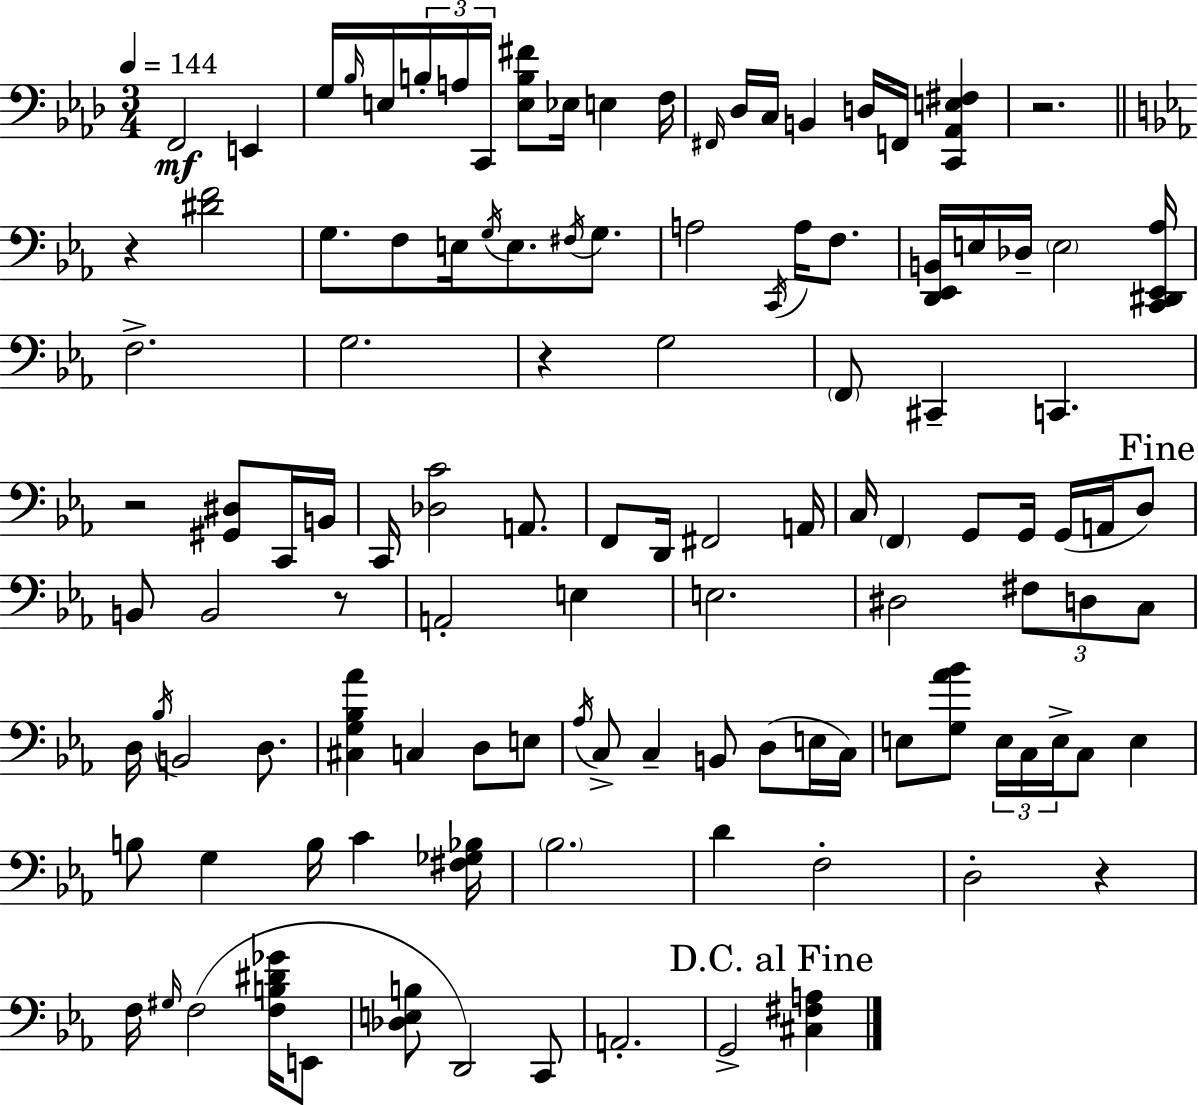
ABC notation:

X:1
T:
M:3/4
L:1/8
Q:1/4=144
K:Fm clef=bass
!mf!F,,4 =E,,2 | G,/2 {B,/2} =E,/2 (3.=B,/2 =A,/2 C,,/2 [=E,=B,^F] _E,/2 =E,2 =F,/2 | {^F,,/2} D,/2 C,/2 =B,,2 =D,/2 =F,,/2 [C,,A,,=E,^F,]2 | z6 ||
K:Cm clef=bass
z2 [^DF]4 | G,3/2 F, =E,/2 {/G,/2} =E,3/2 {/^F,/2} G,3/2 | =A,4 {/C,,/2} =A,/2 F,3/2 | [D,,E,,=B,,]/2 =E,/2 !tenuto!_D,/2 =E,4 [C,,^D,,_E,,A,]/2 |
!accent!F,6 | G,6 | z2 G,4 | F,, !tenuto!^C,,2 =C,,3 |
z4 [^G,,^D,] C,,/2 =B,,/2 | C,,/2 [_D,C]4 =A,,3/2 | F,, D,,/2 ^F,,4 =A,,/2 | C,/2 F,,2 G,, G,,/2 (G,,/2 =A,,/2 D,) "^Fine"|
=B,, =B,,4 z | .=A,,4 =E,2 | =E,6 | ^D,4 (3^F, =D, C, |
D,/2 {/B,/2} =B,,4 D,3/2 | [^C,G,B,A]2 =C,2 D, =E, | {/A,/2} !accent!C, !tenuto!C,2 =B,, (D, =E,/2 C,/2) | =E, [G,AB] (3=E,/2 C,/2 !accent!=E,/2 C, =E,2 |
=B, G,2 =B,/2 C2 [^F,_G,_B,]/2 | B,6 | D2 .F,4 | .D,4 z2 |
F,/2 {^G,/2} (F,4 [F,=B,^D_G]/2 =E,, | [_D,=E,=B,] =D,,4) C,, | .=A,,6 | !accent!G,,4 [^C,^F,=A,]2 "^D.C. al Fine"|]